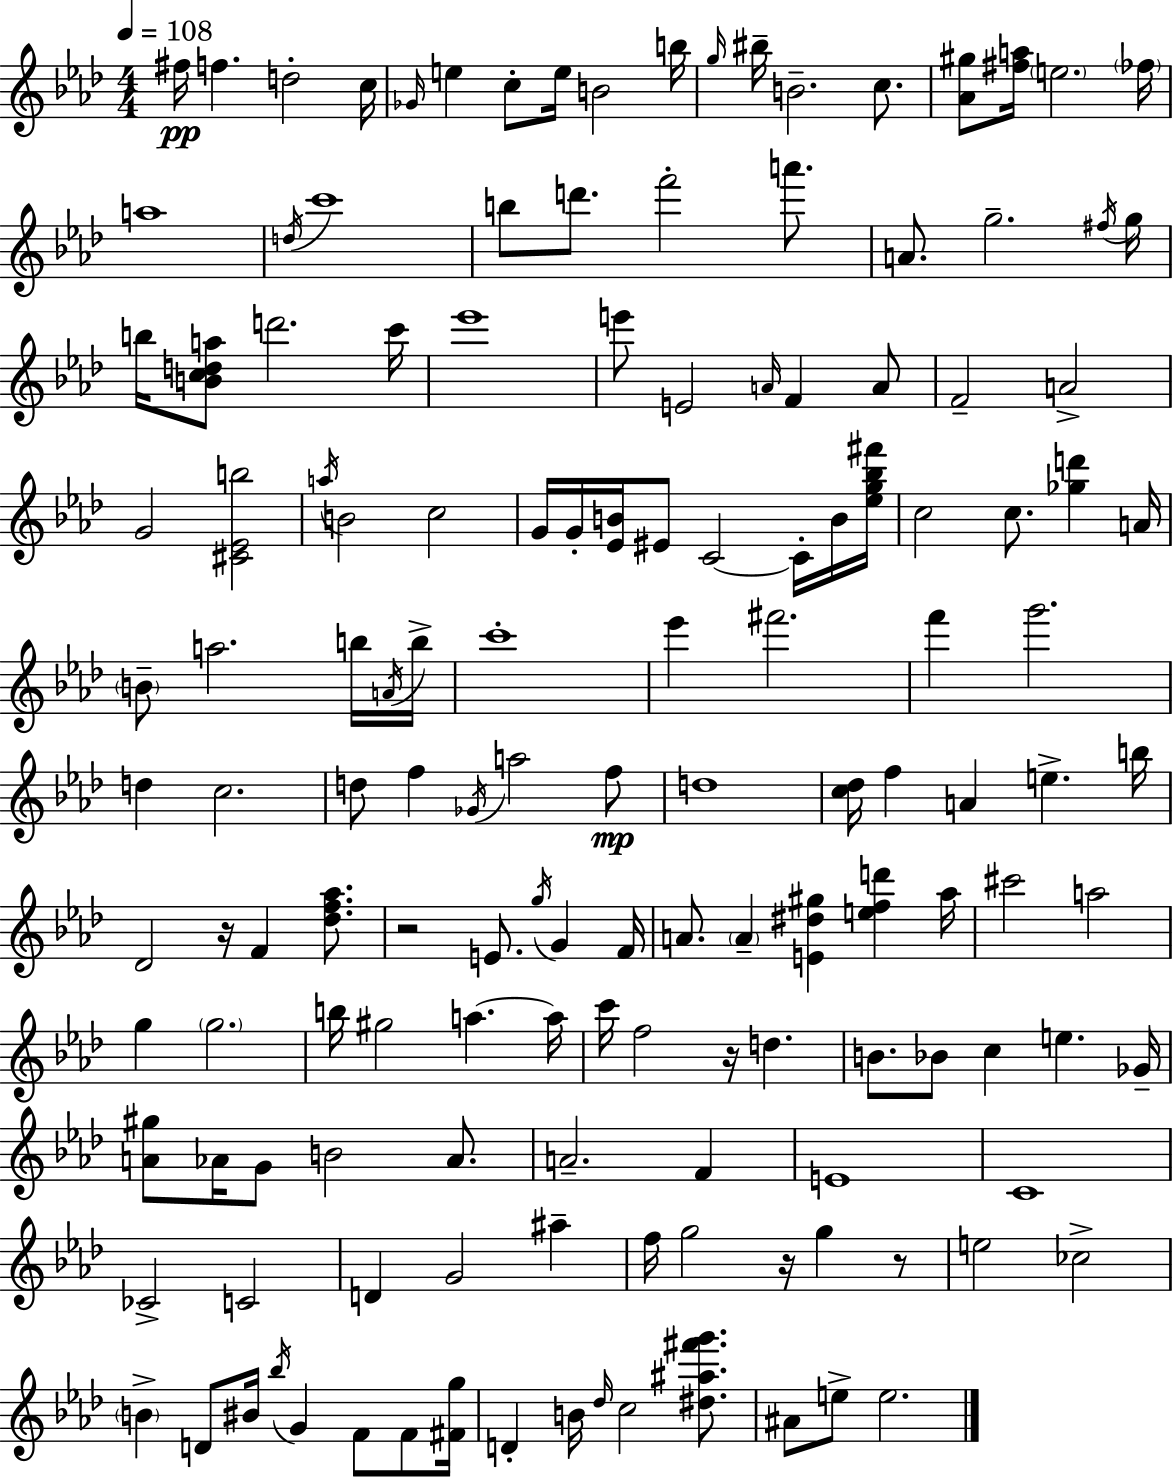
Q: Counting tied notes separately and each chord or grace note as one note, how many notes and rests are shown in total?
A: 149